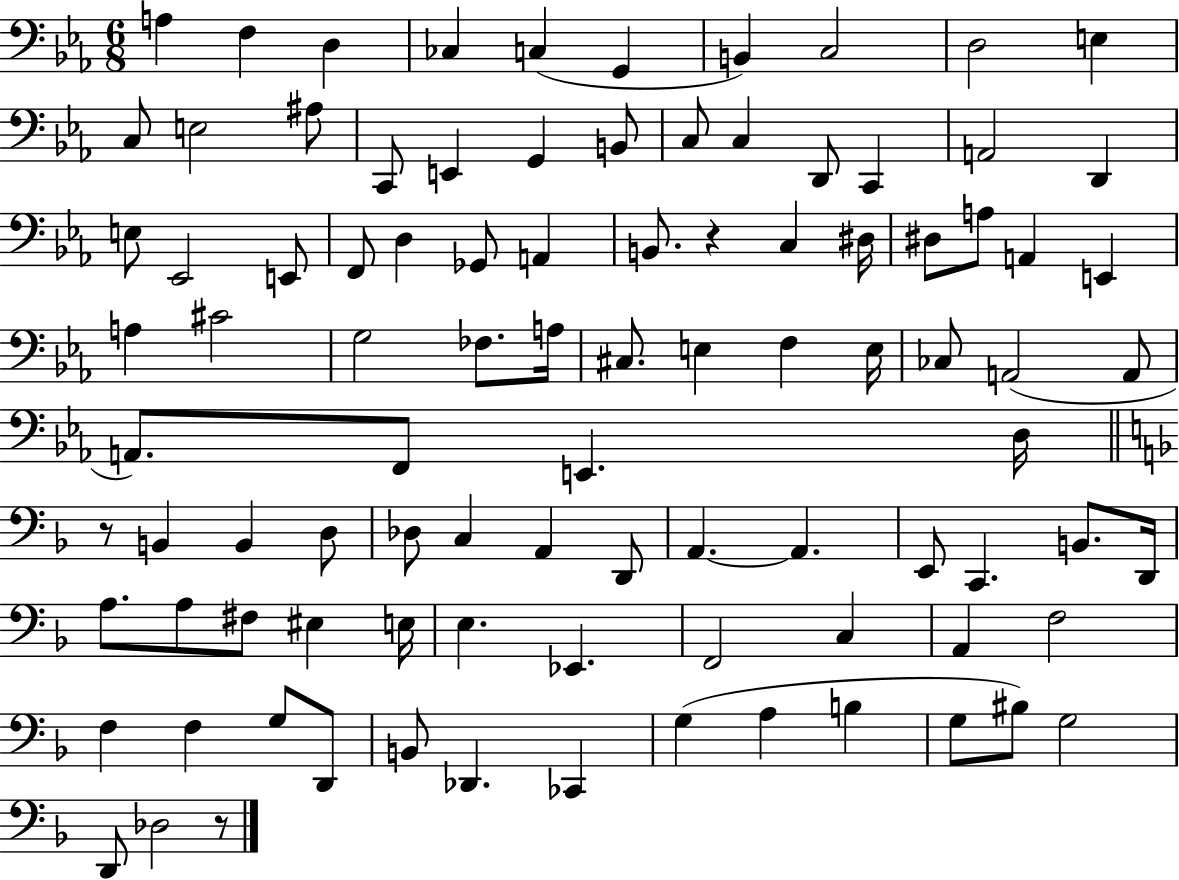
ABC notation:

X:1
T:
M:6/8
L:1/8
K:Eb clef=bass
=A,2 F,2 D,2 | _C,2 (=C,2 G,,2 | =B,,2) C,4 | D,4 =E,2 |
C, =E,4 ^A, | C,, =E,,2 G,,2 =B,, | C, C,2 D,, C,,2 | =A,,4 D,,2 |
=E, _E,,4 =E,, | F,, D,2 _G,, =A,,2 | =B,,3/2 z2 C,2 ^D,/2 | ^D, =A, =A,,2 =E,,2 |
=A,2 ^C4 | G,4 _F,3/2 =A,/2 | ^C,3/2 =E,2 F,2 =E,/2 | _C, (=A,,4 =A,, |
=A,,3/2) F,, =E,,3 D,/2 ||
K:F clef=bass
z =B,,2 =B,,2 D, | _D, C,2 A,,2 =D,, | A,,3- A,,3 | E,, C,,3 =B,,3/2 D,,/2 |
A,3/2 A, ^F, ^E,2 =E,/2 | E,3 _E,,3 | F,,4 C,2 | A,,2 F,4 |
F,2 F,2 G, D,, | =B,, _D,,3 _C,,2 | (G,2 A,2 =B,2 | G, ^B,) G,4 |
D,, _D,4 z |]